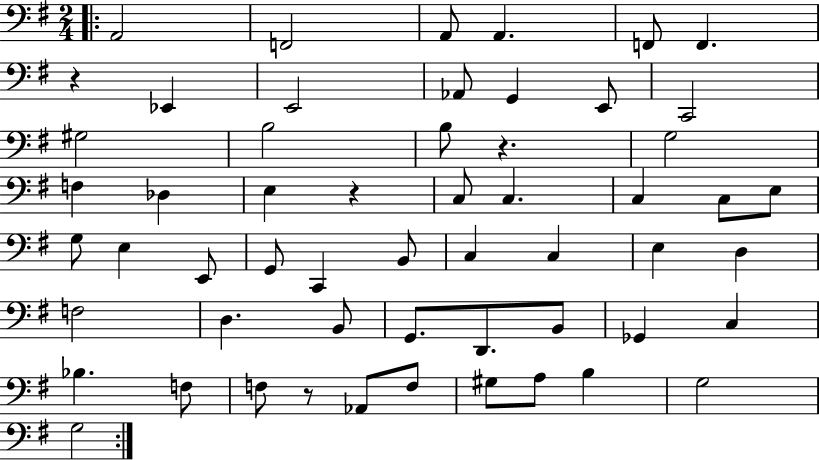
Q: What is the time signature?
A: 2/4